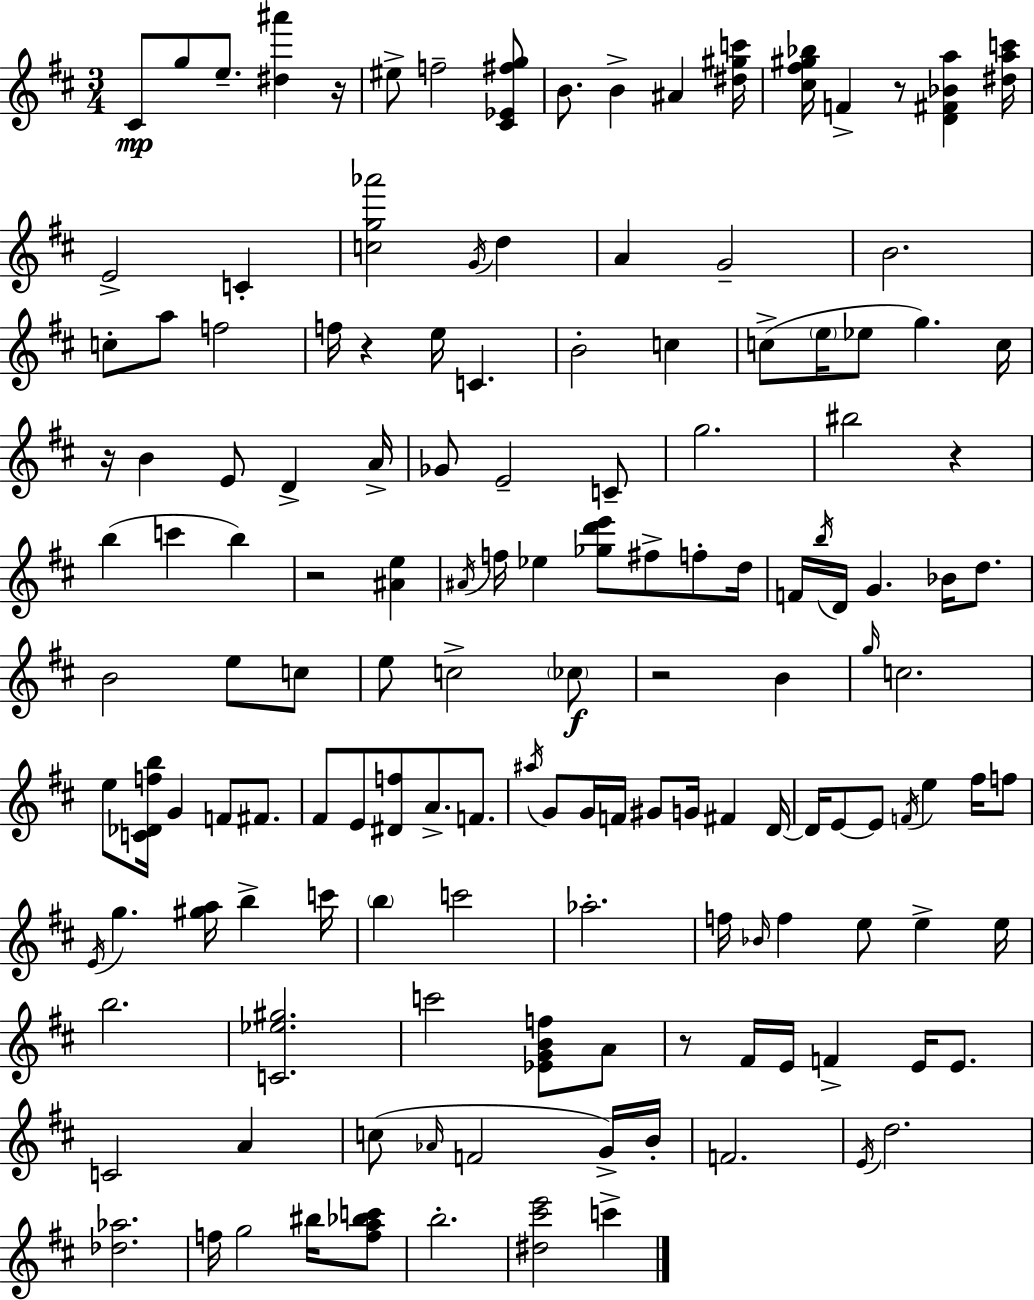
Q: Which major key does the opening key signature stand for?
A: D major